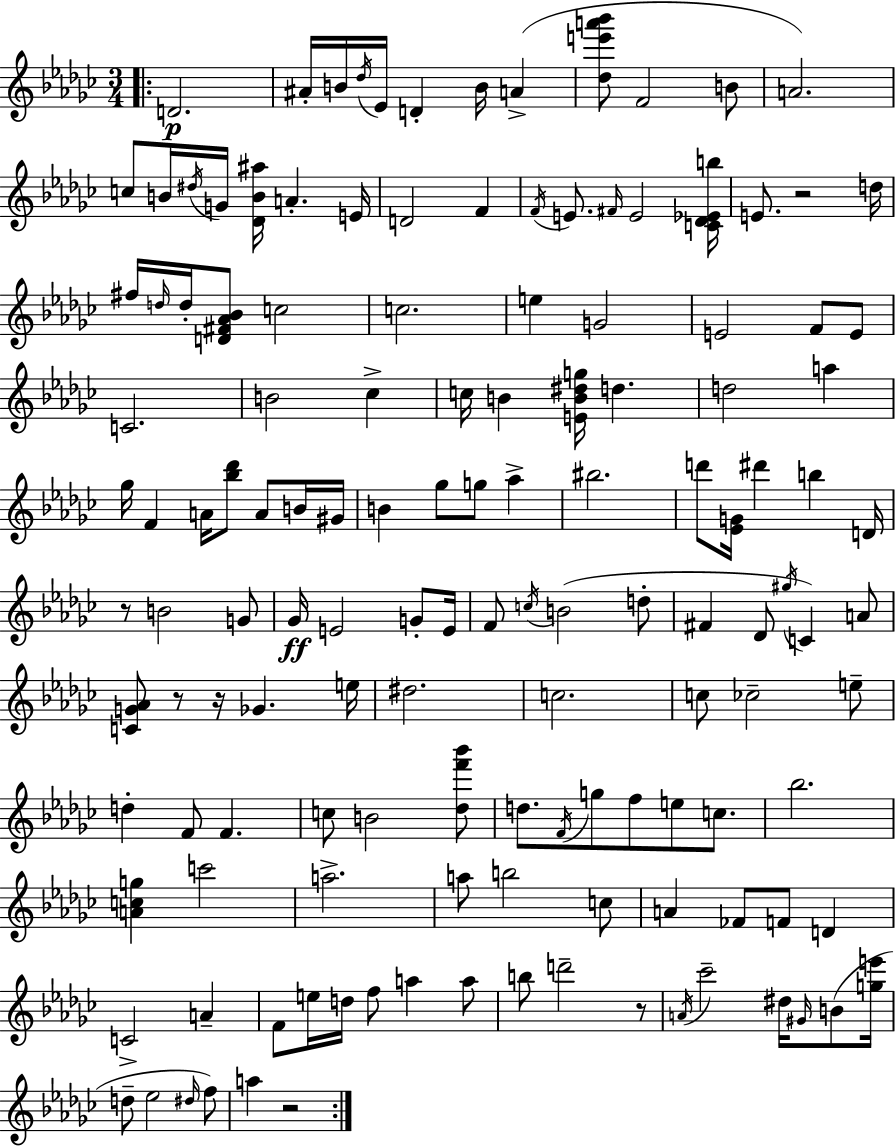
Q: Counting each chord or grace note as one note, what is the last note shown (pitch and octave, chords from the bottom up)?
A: A5